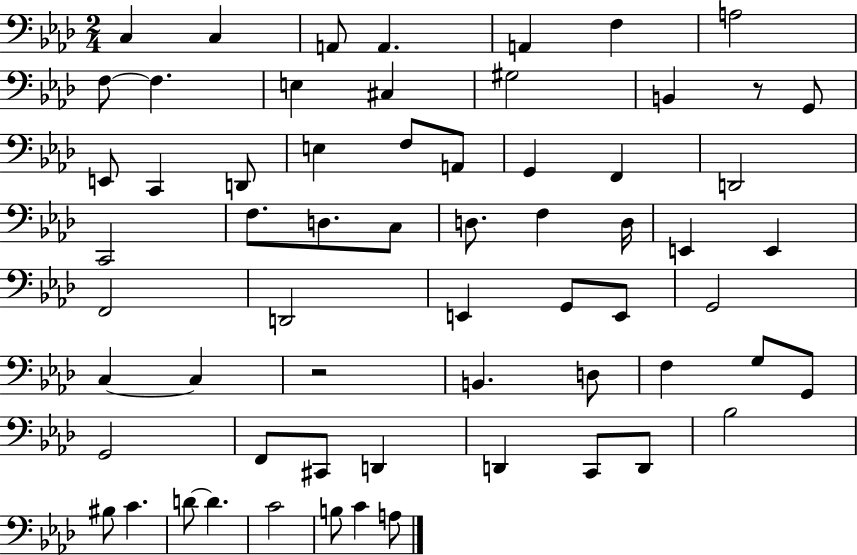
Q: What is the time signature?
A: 2/4